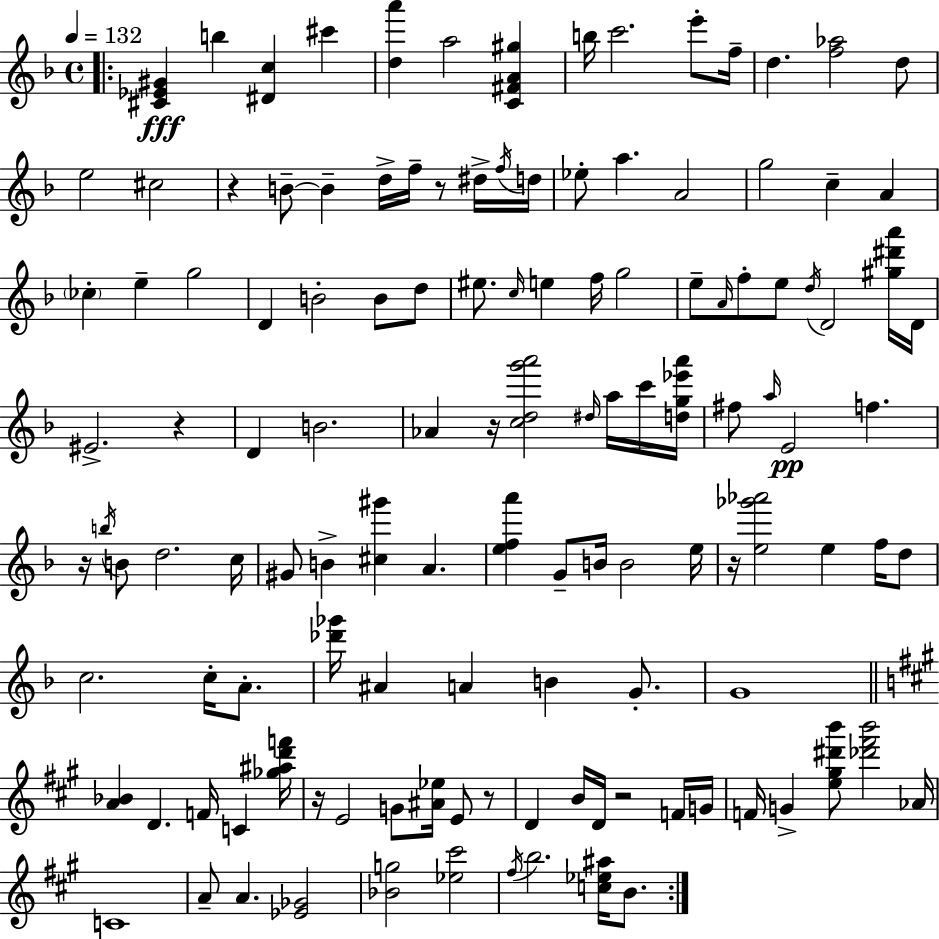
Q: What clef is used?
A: treble